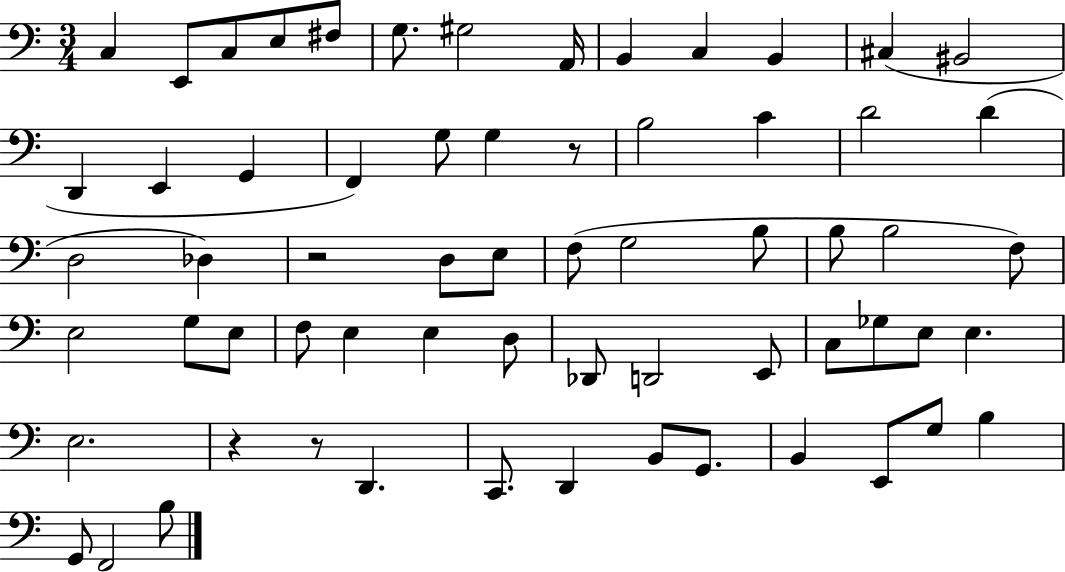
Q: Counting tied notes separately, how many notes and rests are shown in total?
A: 64